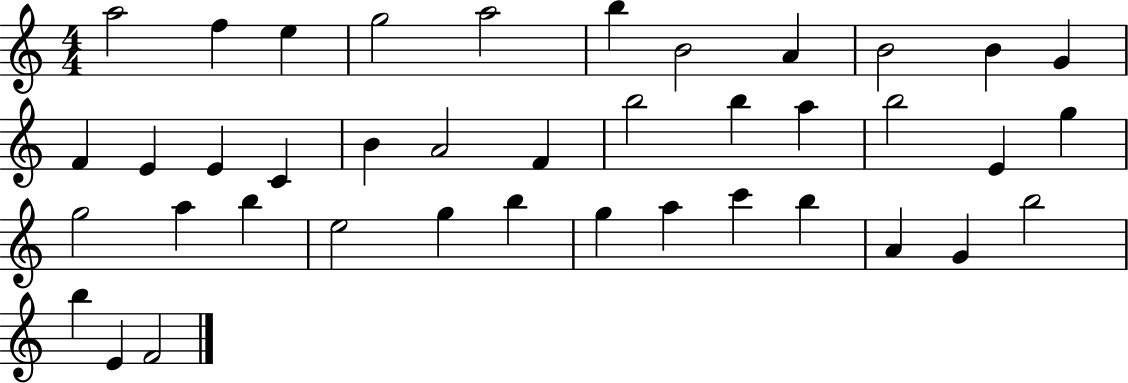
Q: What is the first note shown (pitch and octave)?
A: A5